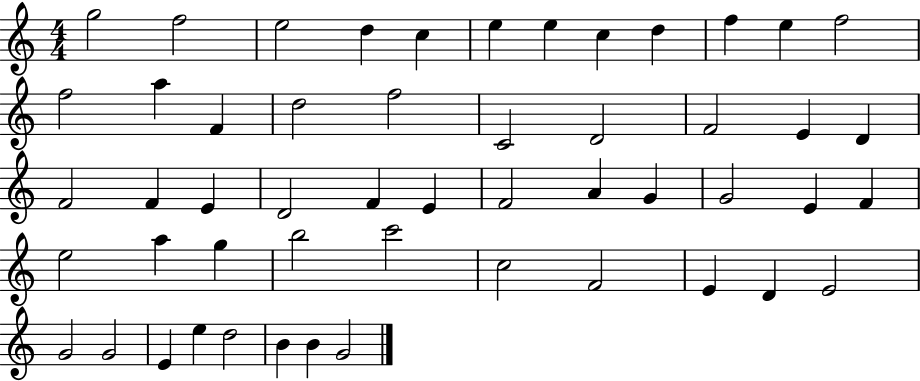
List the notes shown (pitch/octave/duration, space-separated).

G5/h F5/h E5/h D5/q C5/q E5/q E5/q C5/q D5/q F5/q E5/q F5/h F5/h A5/q F4/q D5/h F5/h C4/h D4/h F4/h E4/q D4/q F4/h F4/q E4/q D4/h F4/q E4/q F4/h A4/q G4/q G4/h E4/q F4/q E5/h A5/q G5/q B5/h C6/h C5/h F4/h E4/q D4/q E4/h G4/h G4/h E4/q E5/q D5/h B4/q B4/q G4/h